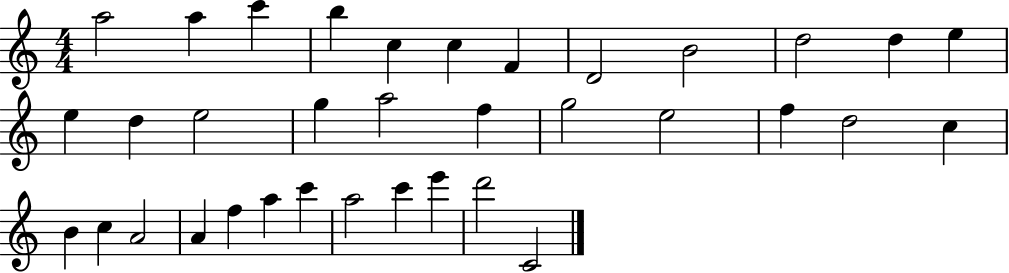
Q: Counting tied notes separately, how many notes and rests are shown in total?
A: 35